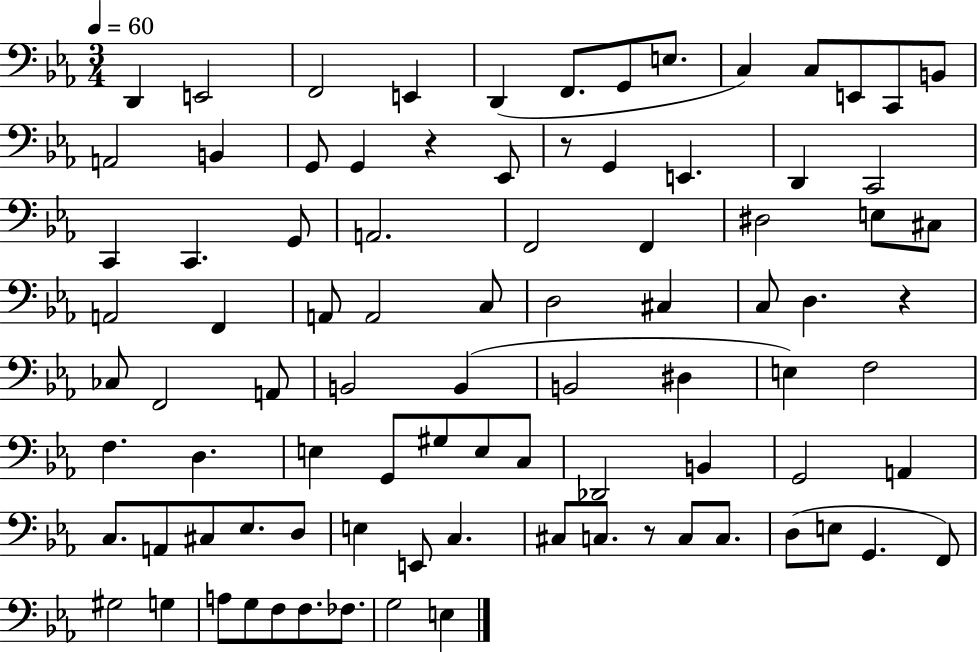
{
  \clef bass
  \numericTimeSignature
  \time 3/4
  \key ees \major
  \tempo 4 = 60
  d,4 e,2 | f,2 e,4 | d,4( f,8. g,8 e8. | c4) c8 e,8 c,8 b,8 | \break a,2 b,4 | g,8 g,4 r4 ees,8 | r8 g,4 e,4. | d,4 c,2 | \break c,4 c,4. g,8 | a,2. | f,2 f,4 | dis2 e8 cis8 | \break a,2 f,4 | a,8 a,2 c8 | d2 cis4 | c8 d4. r4 | \break ces8 f,2 a,8 | b,2 b,4( | b,2 dis4 | e4) f2 | \break f4. d4. | e4 g,8 gis8 e8 c8 | des,2 b,4 | g,2 a,4 | \break c8. a,8 cis8 ees8. d8 | e4 e,8 c4. | cis8 c8. r8 c8 c8. | d8( e8 g,4. f,8) | \break gis2 g4 | a8 g8 f8 f8. fes8. | g2 e4 | \bar "|."
}